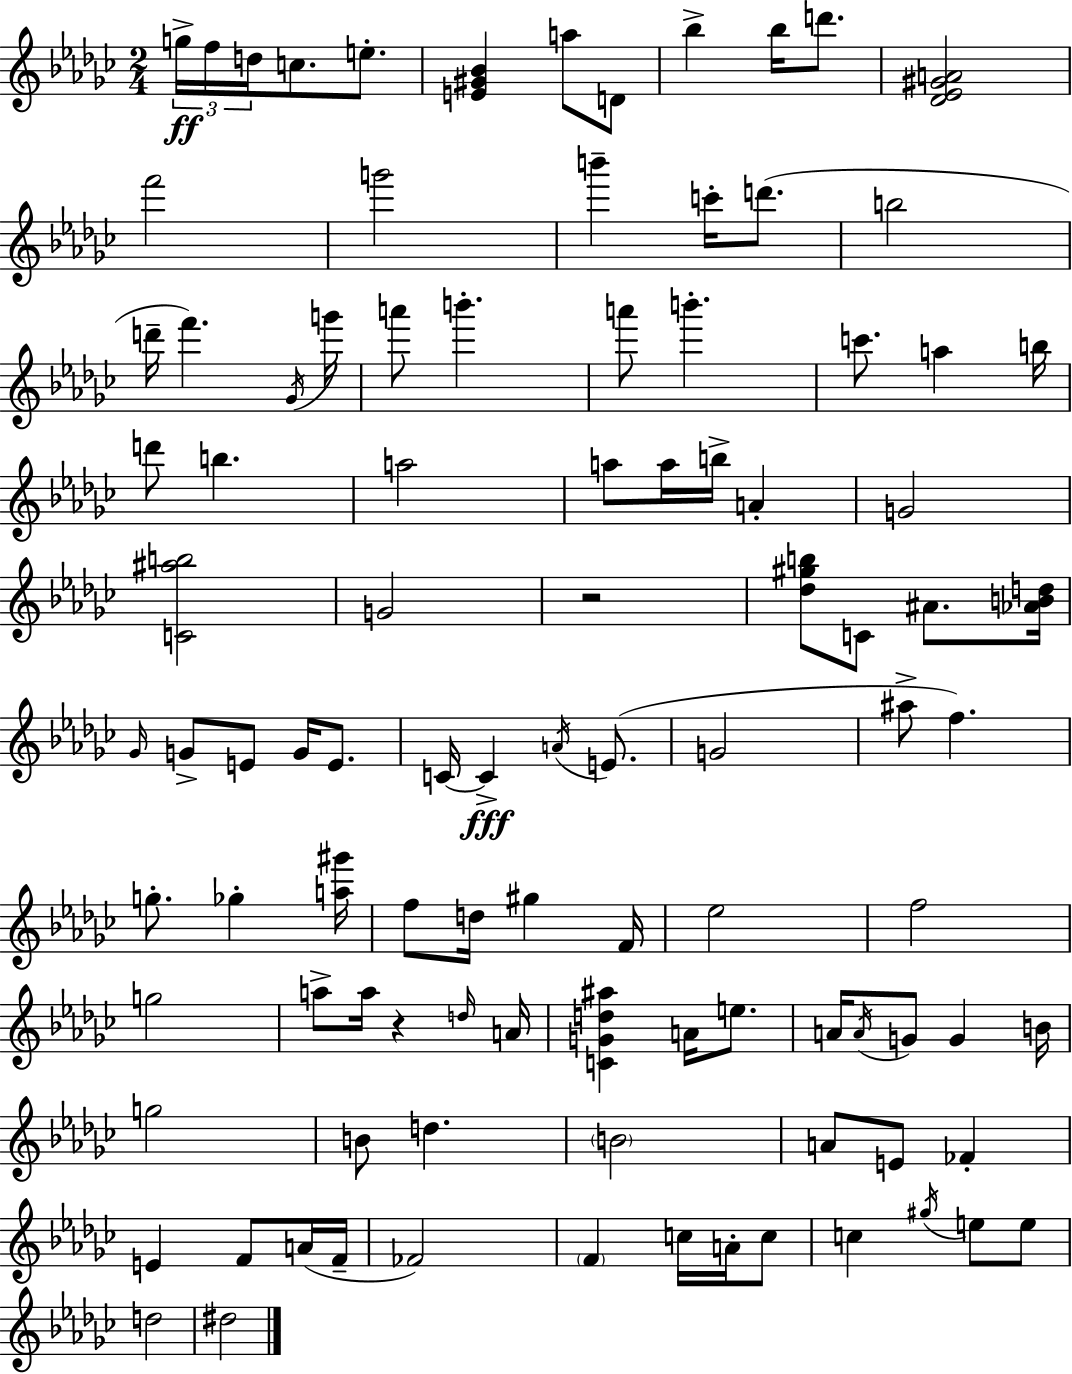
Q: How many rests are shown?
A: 2